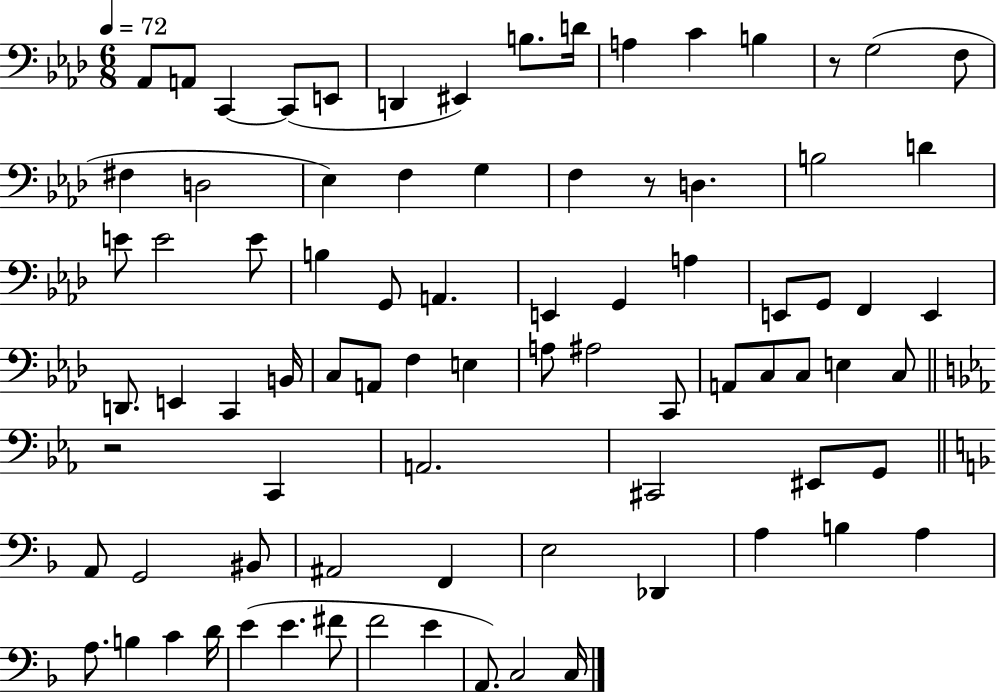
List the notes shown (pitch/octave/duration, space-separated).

Ab2/e A2/e C2/q C2/e E2/e D2/q E#2/q B3/e. D4/s A3/q C4/q B3/q R/e G3/h F3/e F#3/q D3/h Eb3/q F3/q G3/q F3/q R/e D3/q. B3/h D4/q E4/e E4/h E4/e B3/q G2/e A2/q. E2/q G2/q A3/q E2/e G2/e F2/q E2/q D2/e. E2/q C2/q B2/s C3/e A2/e F3/q E3/q A3/e A#3/h C2/e A2/e C3/e C3/e E3/q C3/e R/h C2/q A2/h. C#2/h E#2/e G2/e A2/e G2/h B#2/e A#2/h F2/q E3/h Db2/q A3/q B3/q A3/q A3/e. B3/q C4/q D4/s E4/q E4/q. F#4/e F4/h E4/q A2/e. C3/h C3/s